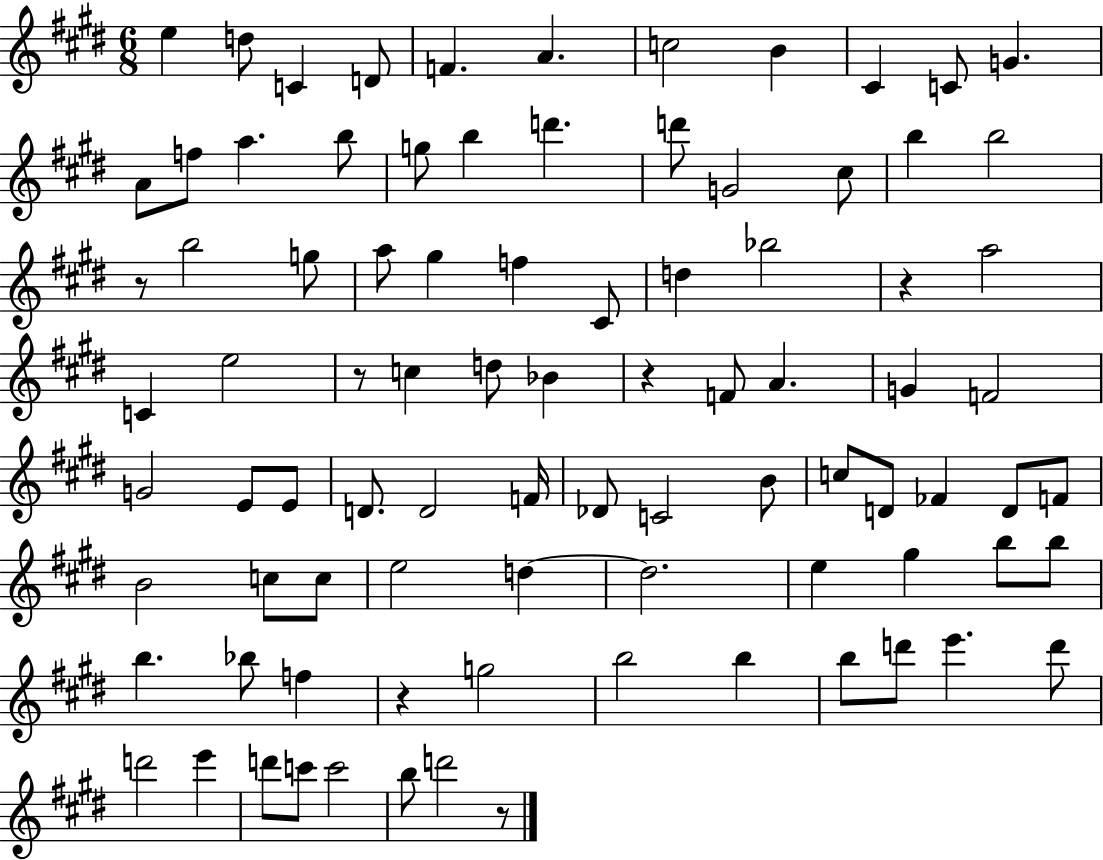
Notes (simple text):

E5/q D5/e C4/q D4/e F4/q. A4/q. C5/h B4/q C#4/q C4/e G4/q. A4/e F5/e A5/q. B5/e G5/e B5/q D6/q. D6/e G4/h C#5/e B5/q B5/h R/e B5/h G5/e A5/e G#5/q F5/q C#4/e D5/q Bb5/h R/q A5/h C4/q E5/h R/e C5/q D5/e Bb4/q R/q F4/e A4/q. G4/q F4/h G4/h E4/e E4/e D4/e. D4/h F4/s Db4/e C4/h B4/e C5/e D4/e Fb4/q D4/e F4/e B4/h C5/e C5/e E5/h D5/q D5/h. E5/q G#5/q B5/e B5/e B5/q. Bb5/e F5/q R/q G5/h B5/h B5/q B5/e D6/e E6/q. D6/e D6/h E6/q D6/e C6/e C6/h B5/e D6/h R/e